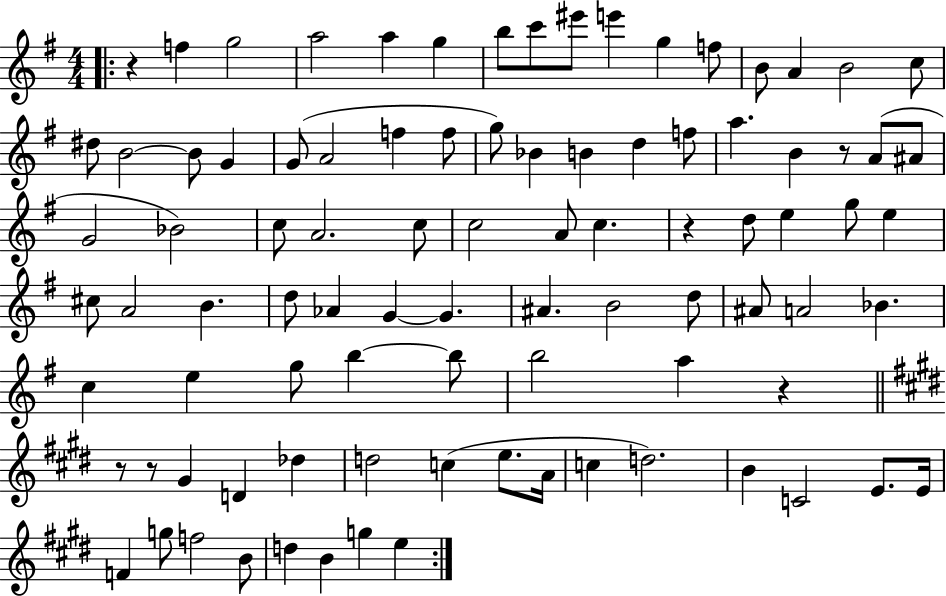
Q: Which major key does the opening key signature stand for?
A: G major